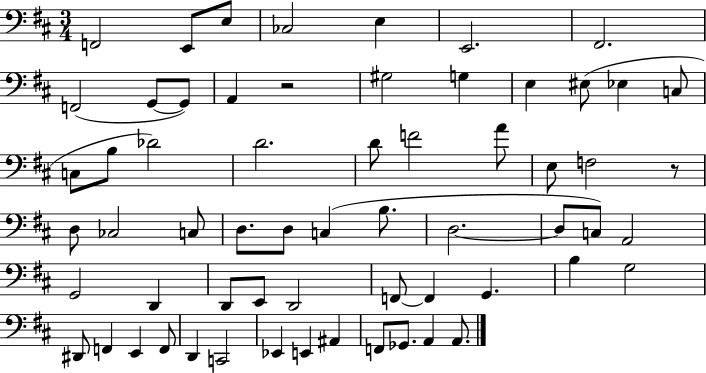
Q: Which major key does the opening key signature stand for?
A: D major